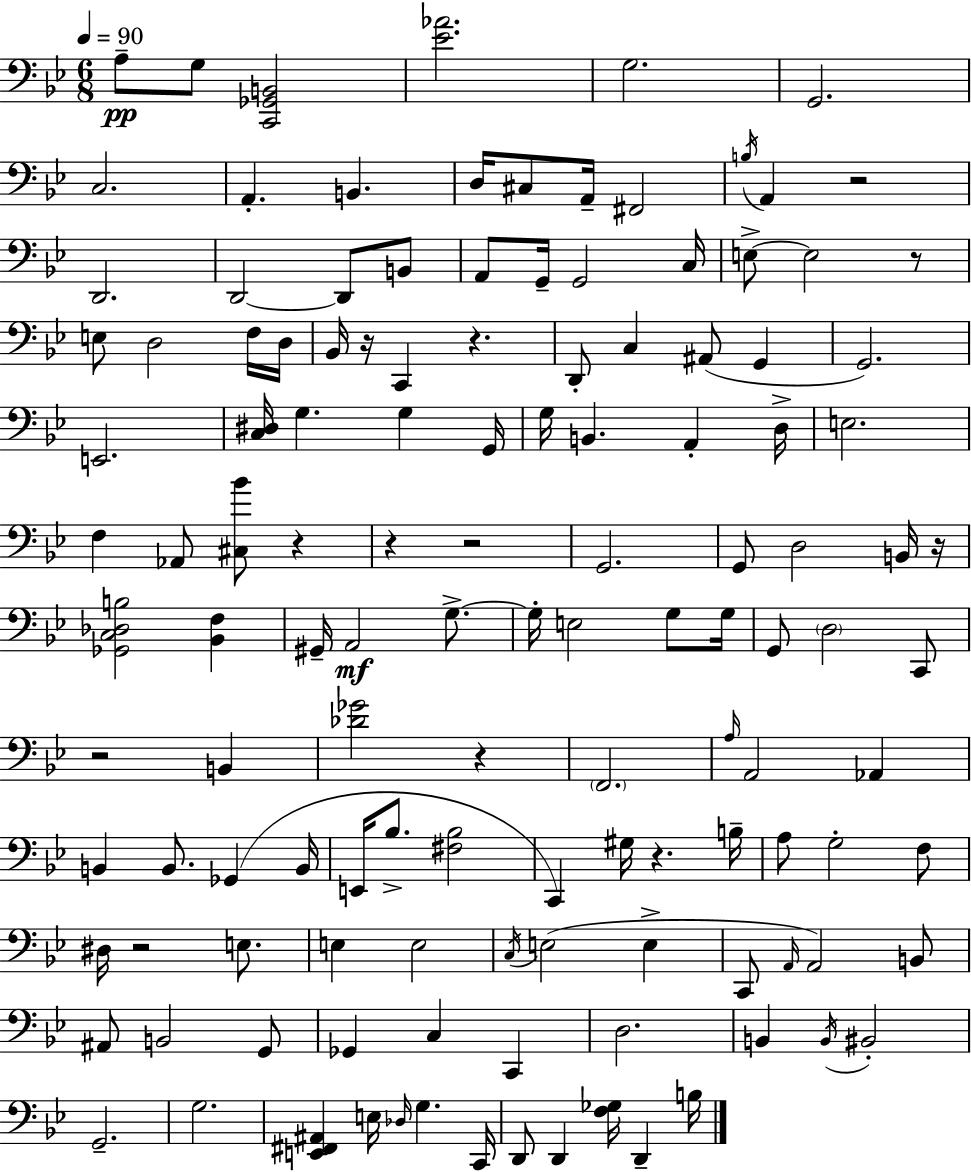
A3/e G3/e [C2,Gb2,B2]/h [Eb4,Ab4]/h. G3/h. G2/h. C3/h. A2/q. B2/q. D3/s C#3/e A2/s F#2/h {B3/s} A2/q R/h D2/h. D2/h D2/e B2/e A2/e G2/s G2/h C3/s E3/e E3/h R/e E3/e D3/h F3/s D3/s Bb2/s R/s C2/q R/q. D2/e C3/q A#2/e G2/q G2/h. E2/h. [C3,D#3]/s G3/q. G3/q G2/s G3/s B2/q. A2/q D3/s E3/h. F3/q Ab2/e [C#3,Bb4]/e R/q R/q R/h G2/h. G2/e D3/h B2/s R/s [Gb2,C3,Db3,B3]/h [Bb2,F3]/q G#2/s A2/h G3/e. G3/s E3/h G3/e G3/s G2/e D3/h C2/e R/h B2/q [Db4,Gb4]/h R/q F2/h. {A3/s} A2/h Ab2/q B2/q B2/e. Gb2/q B2/s E2/s Bb3/e. [F#3,Bb3]/h C2/q G#3/s R/q. B3/s A3/e G3/h F3/e D#3/s R/h E3/e. E3/q E3/h {C3/s} E3/h E3/q C2/e {A2/s} A2/h B2/e A#2/e B2/h G2/e Gb2/q C3/q C2/q D3/h. B2/q {B2/s} B#2/h G2/h. G3/h. [E2,F#2,A#2]/q E3/s {Db3/s} G3/q. C2/s D2/e D2/q [F3,Gb3]/s D2/q B3/s